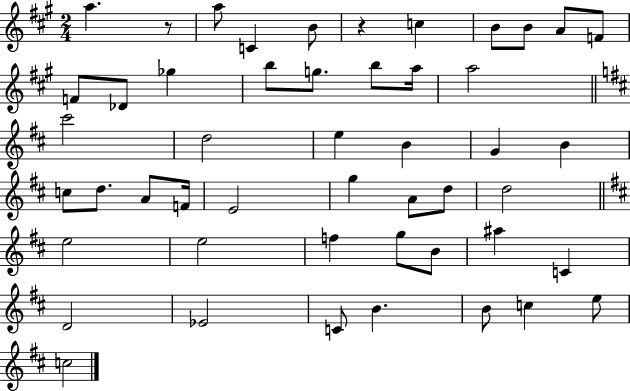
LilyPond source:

{
  \clef treble
  \numericTimeSignature
  \time 2/4
  \key a \major
  a''4. r8 | a''8 c'4 b'8 | r4 c''4 | b'8 b'8 a'8 f'8 | \break f'8 des'8 ges''4 | b''8 g''8. b''8 a''16 | a''2 | \bar "||" \break \key d \major cis'''2 | d''2 | e''4 b'4 | g'4 b'4 | \break c''8 d''8. a'8 f'16 | e'2 | g''4 a'8 d''8 | d''2 | \break \bar "||" \break \key d \major e''2 | e''2 | f''4 g''8 b'8 | ais''4 c'4 | \break d'2 | ees'2 | c'8 b'4. | b'8 c''4 e''8 | \break c''2 | \bar "|."
}